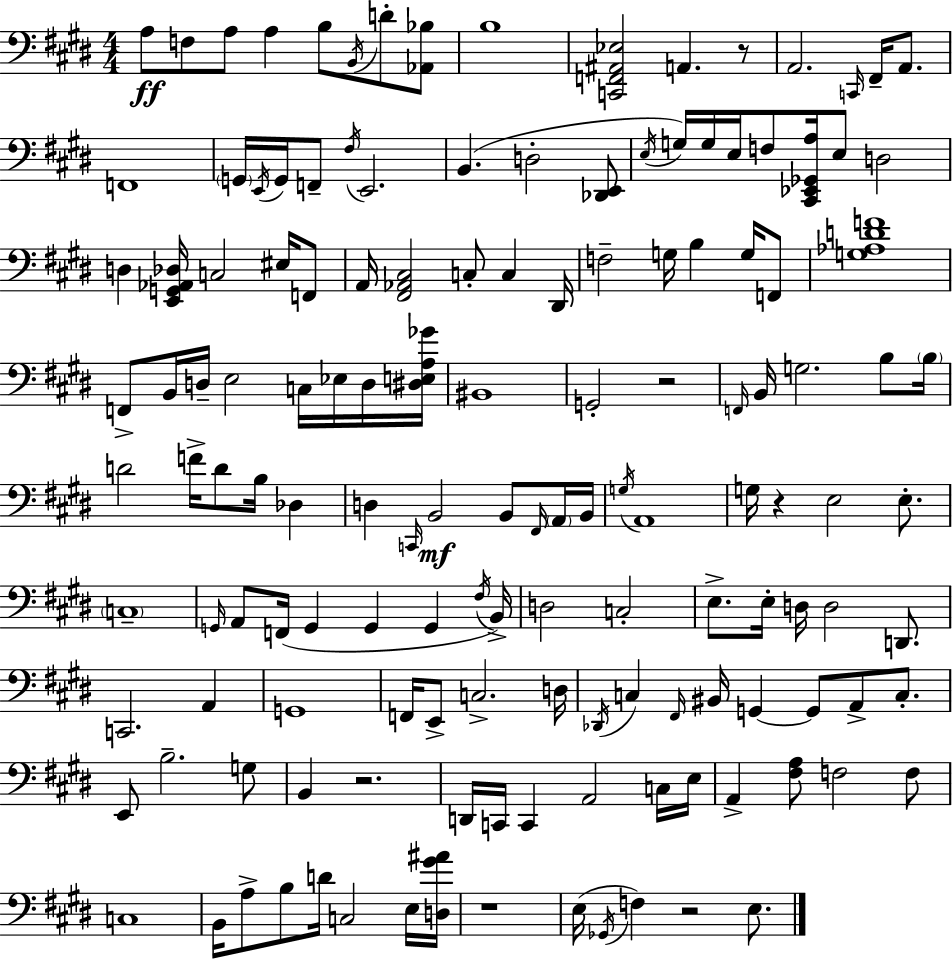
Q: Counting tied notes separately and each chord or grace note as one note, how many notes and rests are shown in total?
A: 144